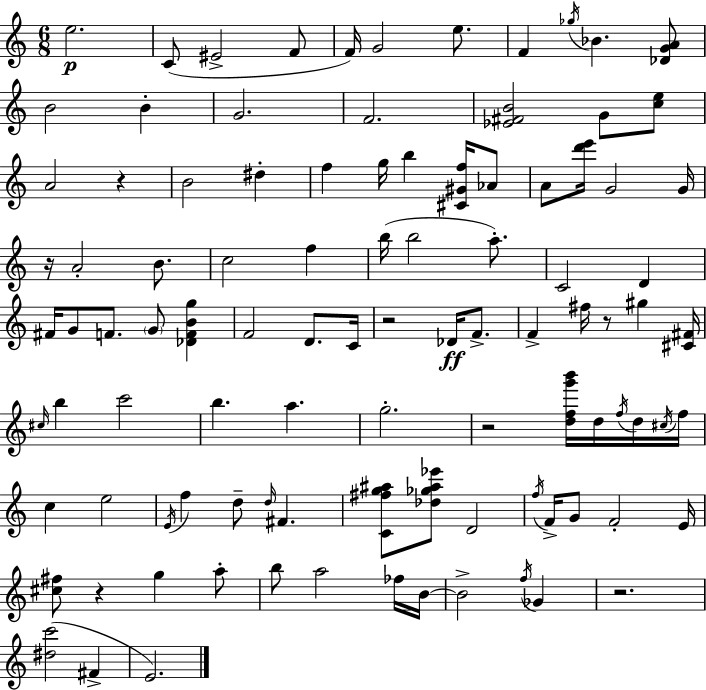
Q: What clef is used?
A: treble